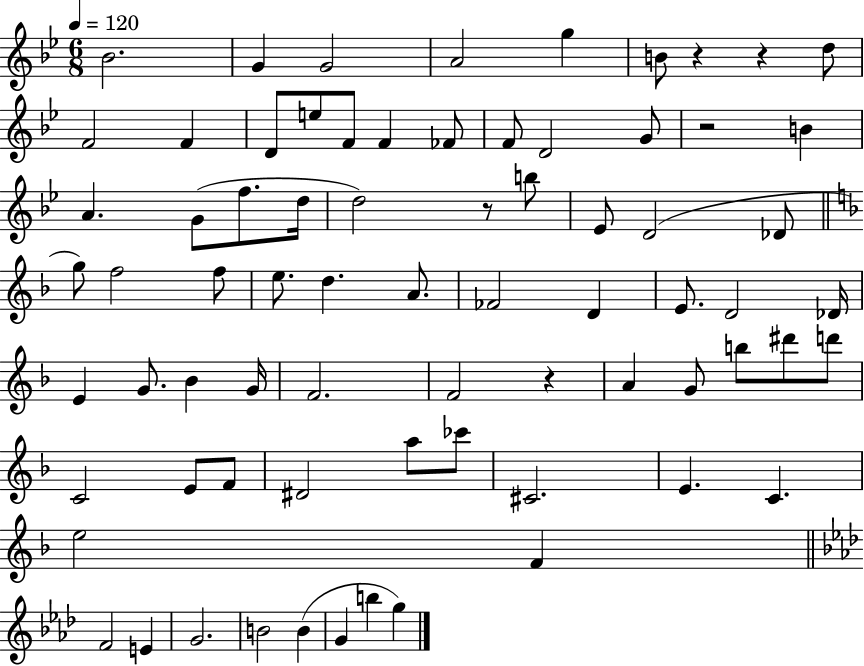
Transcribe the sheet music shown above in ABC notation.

X:1
T:
M:6/8
L:1/8
Q:1/4=120
K:Bb
B6 | G2 G4 | A4 g2 | =B z2 z2 d |
F4 F2 | D =e F F2 _F | F D4 G | z4 =B2 |
A3 (G f3/2 d/2 | d4) z =b | E (D4 _D ||
K:F
g) f4 f | e3/2 d3 A3/2 | _F4 D2 | E3/2 D4 _D/2 |
E2 G3/2 B2 G/2 | F6 | F4 z2 | A2 G =b ^d' =d' |
C4 E F | ^D4 a _c' | ^C6 | E3 C3 |
e4 F2 ||
K:Ab
F4 =E2 | G6 | =B4 (=B2 | G2 =b2 g2) |]